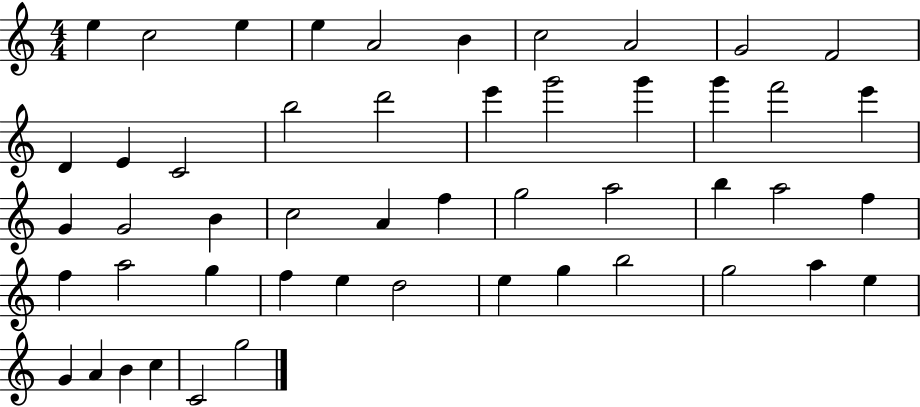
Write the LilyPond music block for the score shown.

{
  \clef treble
  \numericTimeSignature
  \time 4/4
  \key c \major
  e''4 c''2 e''4 | e''4 a'2 b'4 | c''2 a'2 | g'2 f'2 | \break d'4 e'4 c'2 | b''2 d'''2 | e'''4 g'''2 g'''4 | g'''4 f'''2 e'''4 | \break g'4 g'2 b'4 | c''2 a'4 f''4 | g''2 a''2 | b''4 a''2 f''4 | \break f''4 a''2 g''4 | f''4 e''4 d''2 | e''4 g''4 b''2 | g''2 a''4 e''4 | \break g'4 a'4 b'4 c''4 | c'2 g''2 | \bar "|."
}